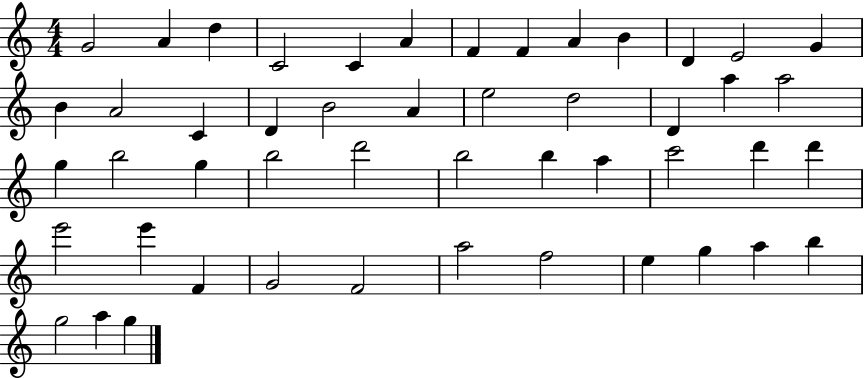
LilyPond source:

{
  \clef treble
  \numericTimeSignature
  \time 4/4
  \key c \major
  g'2 a'4 d''4 | c'2 c'4 a'4 | f'4 f'4 a'4 b'4 | d'4 e'2 g'4 | \break b'4 a'2 c'4 | d'4 b'2 a'4 | e''2 d''2 | d'4 a''4 a''2 | \break g''4 b''2 g''4 | b''2 d'''2 | b''2 b''4 a''4 | c'''2 d'''4 d'''4 | \break e'''2 e'''4 f'4 | g'2 f'2 | a''2 f''2 | e''4 g''4 a''4 b''4 | \break g''2 a''4 g''4 | \bar "|."
}